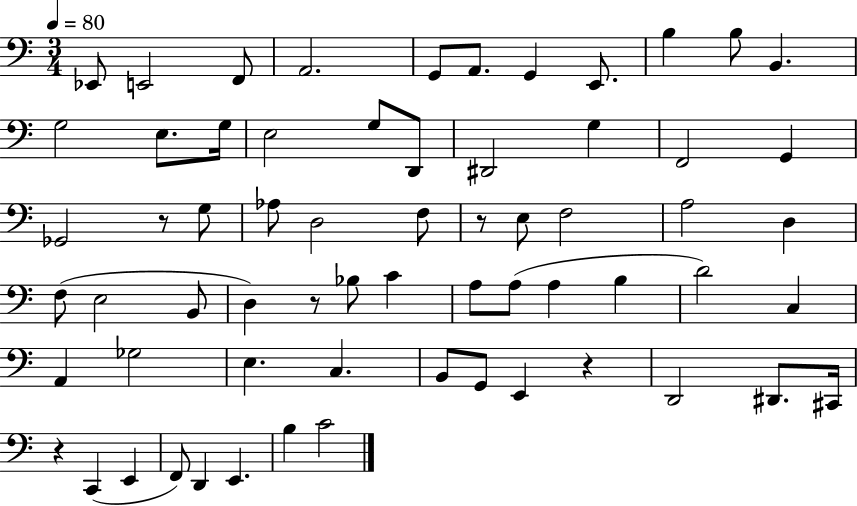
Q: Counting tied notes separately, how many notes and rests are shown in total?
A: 64